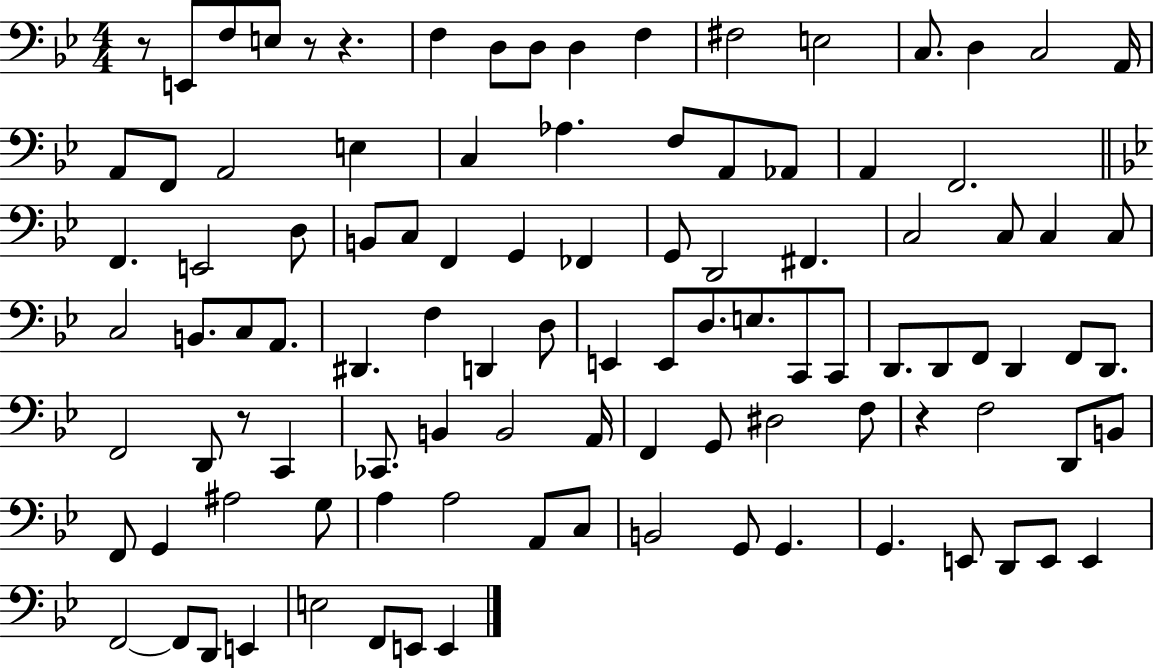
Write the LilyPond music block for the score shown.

{
  \clef bass
  \numericTimeSignature
  \time 4/4
  \key bes \major
  r8 e,8 f8 e8 r8 r4. | f4 d8 d8 d4 f4 | fis2 e2 | c8. d4 c2 a,16 | \break a,8 f,8 a,2 e4 | c4 aes4. f8 a,8 aes,8 | a,4 f,2. | \bar "||" \break \key bes \major f,4. e,2 d8 | b,8 c8 f,4 g,4 fes,4 | g,8 d,2 fis,4. | c2 c8 c4 c8 | \break c2 b,8. c8 a,8. | dis,4. f4 d,4 d8 | e,4 e,8 d8. e8. c,8 c,8 | d,8. d,8 f,8 d,4 f,8 d,8. | \break f,2 d,8 r8 c,4 | ces,8. b,4 b,2 a,16 | f,4 g,8 dis2 f8 | r4 f2 d,8 b,8 | \break f,8 g,4 ais2 g8 | a4 a2 a,8 c8 | b,2 g,8 g,4. | g,4. e,8 d,8 e,8 e,4 | \break f,2~ f,8 d,8 e,4 | e2 f,8 e,8 e,4 | \bar "|."
}